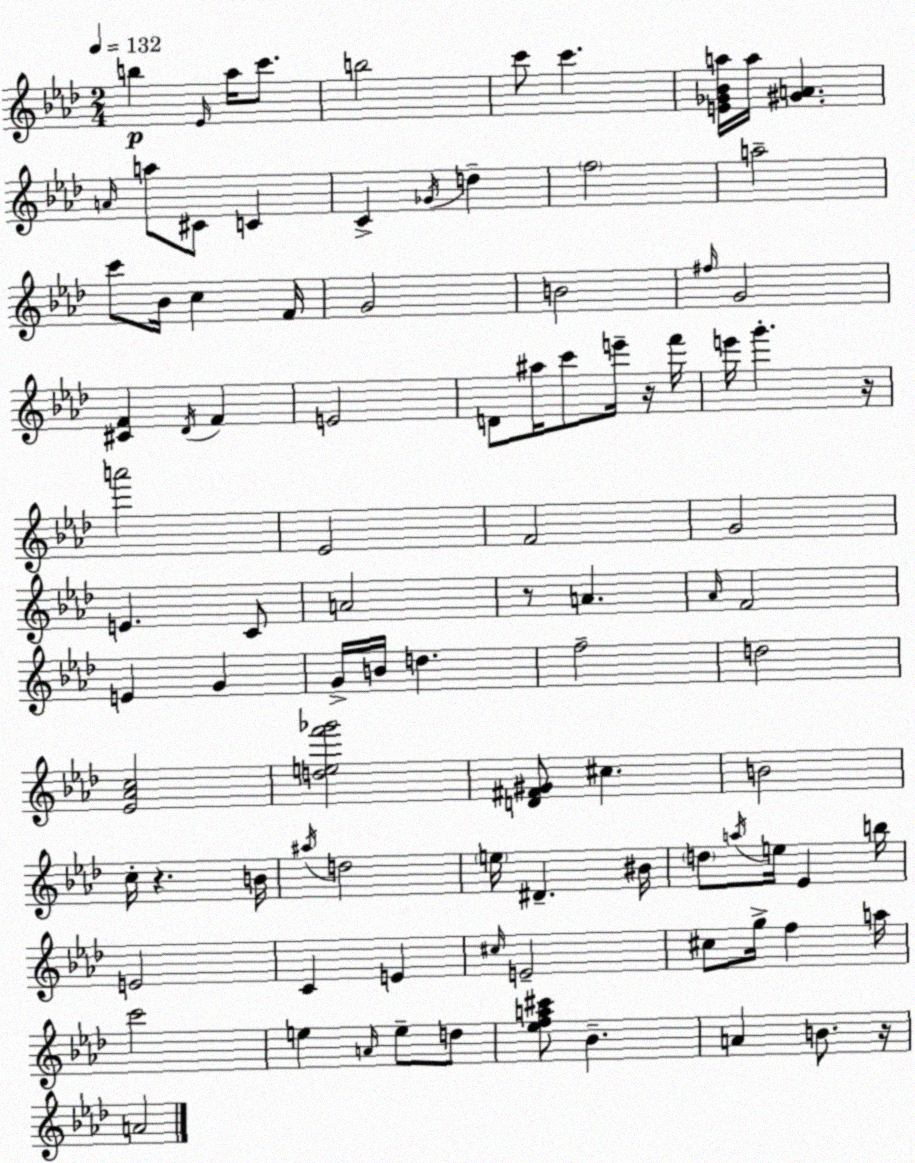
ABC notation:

X:1
T:
M:2/4
L:1/8
Q:1/4=132
K:Ab
!p!=b2 {E/2} a/2 c'3/2 | =b4 | c' c'3 | [=E_GB=a]/2 =a/2 [^G=A]3 |
{=A/2} =a ^C =C2 | !accent!C2 {/_G/2} !tenuto!=d2 | f4 | !tenuto!=a4 |
c' B/2 c2 F/2 | G4 | =B4 | {^f/2} G4 |
[^CF]2 {/D/2} F2 | =E4 | =D ^a/2 c' !tenuto!=e'/2 z/2 f'/2 | =e'/2 .g'3 z/2 |
=a'4 | E4 | F4 | G4 |
=E3 C | =A4 | z =A3 | {A/2} F4 |
=E2 G2 | !accent!G/2 =B/2 =d3 | !tenuto!f4 | =d4 |
[EAc]4 | [=d=ef'_g']4 | [=D^F^G] ^c3 | =B4 |
.c/2 z3 =B/2 | {/^a/2} =d4 | =e/2 !tenuto!^D3 ^B/2 | =d {/=a/2} =e/2 _E2 =b/2 |
=E4 | C2 =E2 | {^c/2} !tenuto!=E4 | ^c !accent!g/2 f2 =a/2 |
c'4 | =e2 {=A/2} !tenuto!=e =d | [ef=a^c'] !tenuto!B3 | =A2 =B3/2 z/2 |
=A4 |]